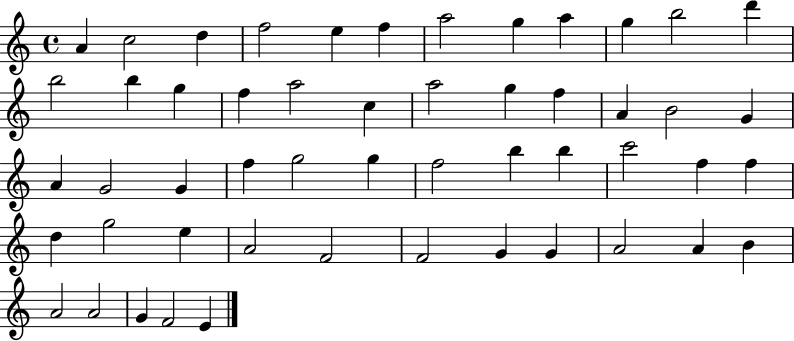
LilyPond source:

{
  \clef treble
  \time 4/4
  \defaultTimeSignature
  \key c \major
  a'4 c''2 d''4 | f''2 e''4 f''4 | a''2 g''4 a''4 | g''4 b''2 d'''4 | \break b''2 b''4 g''4 | f''4 a''2 c''4 | a''2 g''4 f''4 | a'4 b'2 g'4 | \break a'4 g'2 g'4 | f''4 g''2 g''4 | f''2 b''4 b''4 | c'''2 f''4 f''4 | \break d''4 g''2 e''4 | a'2 f'2 | f'2 g'4 g'4 | a'2 a'4 b'4 | \break a'2 a'2 | g'4 f'2 e'4 | \bar "|."
}